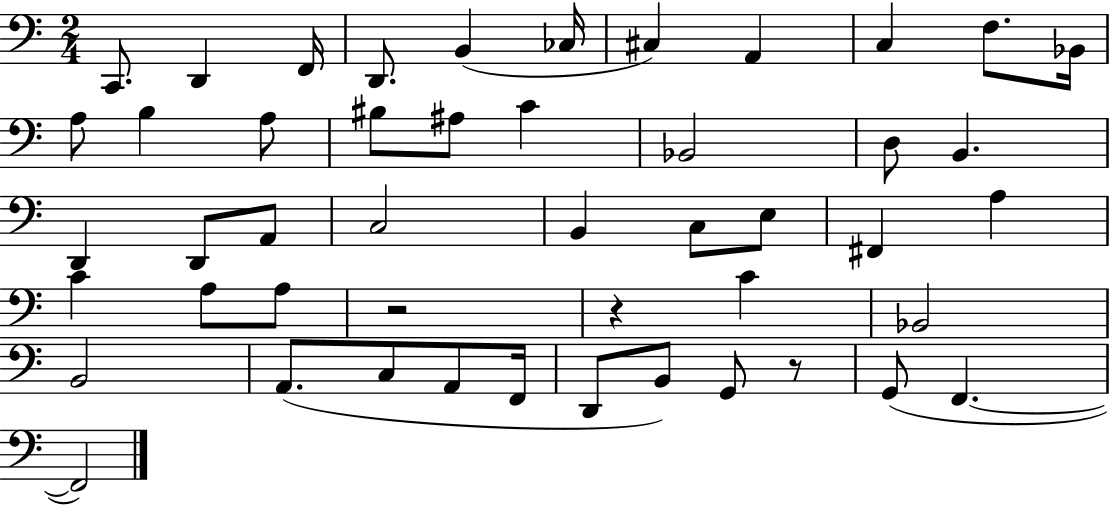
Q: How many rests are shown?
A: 3